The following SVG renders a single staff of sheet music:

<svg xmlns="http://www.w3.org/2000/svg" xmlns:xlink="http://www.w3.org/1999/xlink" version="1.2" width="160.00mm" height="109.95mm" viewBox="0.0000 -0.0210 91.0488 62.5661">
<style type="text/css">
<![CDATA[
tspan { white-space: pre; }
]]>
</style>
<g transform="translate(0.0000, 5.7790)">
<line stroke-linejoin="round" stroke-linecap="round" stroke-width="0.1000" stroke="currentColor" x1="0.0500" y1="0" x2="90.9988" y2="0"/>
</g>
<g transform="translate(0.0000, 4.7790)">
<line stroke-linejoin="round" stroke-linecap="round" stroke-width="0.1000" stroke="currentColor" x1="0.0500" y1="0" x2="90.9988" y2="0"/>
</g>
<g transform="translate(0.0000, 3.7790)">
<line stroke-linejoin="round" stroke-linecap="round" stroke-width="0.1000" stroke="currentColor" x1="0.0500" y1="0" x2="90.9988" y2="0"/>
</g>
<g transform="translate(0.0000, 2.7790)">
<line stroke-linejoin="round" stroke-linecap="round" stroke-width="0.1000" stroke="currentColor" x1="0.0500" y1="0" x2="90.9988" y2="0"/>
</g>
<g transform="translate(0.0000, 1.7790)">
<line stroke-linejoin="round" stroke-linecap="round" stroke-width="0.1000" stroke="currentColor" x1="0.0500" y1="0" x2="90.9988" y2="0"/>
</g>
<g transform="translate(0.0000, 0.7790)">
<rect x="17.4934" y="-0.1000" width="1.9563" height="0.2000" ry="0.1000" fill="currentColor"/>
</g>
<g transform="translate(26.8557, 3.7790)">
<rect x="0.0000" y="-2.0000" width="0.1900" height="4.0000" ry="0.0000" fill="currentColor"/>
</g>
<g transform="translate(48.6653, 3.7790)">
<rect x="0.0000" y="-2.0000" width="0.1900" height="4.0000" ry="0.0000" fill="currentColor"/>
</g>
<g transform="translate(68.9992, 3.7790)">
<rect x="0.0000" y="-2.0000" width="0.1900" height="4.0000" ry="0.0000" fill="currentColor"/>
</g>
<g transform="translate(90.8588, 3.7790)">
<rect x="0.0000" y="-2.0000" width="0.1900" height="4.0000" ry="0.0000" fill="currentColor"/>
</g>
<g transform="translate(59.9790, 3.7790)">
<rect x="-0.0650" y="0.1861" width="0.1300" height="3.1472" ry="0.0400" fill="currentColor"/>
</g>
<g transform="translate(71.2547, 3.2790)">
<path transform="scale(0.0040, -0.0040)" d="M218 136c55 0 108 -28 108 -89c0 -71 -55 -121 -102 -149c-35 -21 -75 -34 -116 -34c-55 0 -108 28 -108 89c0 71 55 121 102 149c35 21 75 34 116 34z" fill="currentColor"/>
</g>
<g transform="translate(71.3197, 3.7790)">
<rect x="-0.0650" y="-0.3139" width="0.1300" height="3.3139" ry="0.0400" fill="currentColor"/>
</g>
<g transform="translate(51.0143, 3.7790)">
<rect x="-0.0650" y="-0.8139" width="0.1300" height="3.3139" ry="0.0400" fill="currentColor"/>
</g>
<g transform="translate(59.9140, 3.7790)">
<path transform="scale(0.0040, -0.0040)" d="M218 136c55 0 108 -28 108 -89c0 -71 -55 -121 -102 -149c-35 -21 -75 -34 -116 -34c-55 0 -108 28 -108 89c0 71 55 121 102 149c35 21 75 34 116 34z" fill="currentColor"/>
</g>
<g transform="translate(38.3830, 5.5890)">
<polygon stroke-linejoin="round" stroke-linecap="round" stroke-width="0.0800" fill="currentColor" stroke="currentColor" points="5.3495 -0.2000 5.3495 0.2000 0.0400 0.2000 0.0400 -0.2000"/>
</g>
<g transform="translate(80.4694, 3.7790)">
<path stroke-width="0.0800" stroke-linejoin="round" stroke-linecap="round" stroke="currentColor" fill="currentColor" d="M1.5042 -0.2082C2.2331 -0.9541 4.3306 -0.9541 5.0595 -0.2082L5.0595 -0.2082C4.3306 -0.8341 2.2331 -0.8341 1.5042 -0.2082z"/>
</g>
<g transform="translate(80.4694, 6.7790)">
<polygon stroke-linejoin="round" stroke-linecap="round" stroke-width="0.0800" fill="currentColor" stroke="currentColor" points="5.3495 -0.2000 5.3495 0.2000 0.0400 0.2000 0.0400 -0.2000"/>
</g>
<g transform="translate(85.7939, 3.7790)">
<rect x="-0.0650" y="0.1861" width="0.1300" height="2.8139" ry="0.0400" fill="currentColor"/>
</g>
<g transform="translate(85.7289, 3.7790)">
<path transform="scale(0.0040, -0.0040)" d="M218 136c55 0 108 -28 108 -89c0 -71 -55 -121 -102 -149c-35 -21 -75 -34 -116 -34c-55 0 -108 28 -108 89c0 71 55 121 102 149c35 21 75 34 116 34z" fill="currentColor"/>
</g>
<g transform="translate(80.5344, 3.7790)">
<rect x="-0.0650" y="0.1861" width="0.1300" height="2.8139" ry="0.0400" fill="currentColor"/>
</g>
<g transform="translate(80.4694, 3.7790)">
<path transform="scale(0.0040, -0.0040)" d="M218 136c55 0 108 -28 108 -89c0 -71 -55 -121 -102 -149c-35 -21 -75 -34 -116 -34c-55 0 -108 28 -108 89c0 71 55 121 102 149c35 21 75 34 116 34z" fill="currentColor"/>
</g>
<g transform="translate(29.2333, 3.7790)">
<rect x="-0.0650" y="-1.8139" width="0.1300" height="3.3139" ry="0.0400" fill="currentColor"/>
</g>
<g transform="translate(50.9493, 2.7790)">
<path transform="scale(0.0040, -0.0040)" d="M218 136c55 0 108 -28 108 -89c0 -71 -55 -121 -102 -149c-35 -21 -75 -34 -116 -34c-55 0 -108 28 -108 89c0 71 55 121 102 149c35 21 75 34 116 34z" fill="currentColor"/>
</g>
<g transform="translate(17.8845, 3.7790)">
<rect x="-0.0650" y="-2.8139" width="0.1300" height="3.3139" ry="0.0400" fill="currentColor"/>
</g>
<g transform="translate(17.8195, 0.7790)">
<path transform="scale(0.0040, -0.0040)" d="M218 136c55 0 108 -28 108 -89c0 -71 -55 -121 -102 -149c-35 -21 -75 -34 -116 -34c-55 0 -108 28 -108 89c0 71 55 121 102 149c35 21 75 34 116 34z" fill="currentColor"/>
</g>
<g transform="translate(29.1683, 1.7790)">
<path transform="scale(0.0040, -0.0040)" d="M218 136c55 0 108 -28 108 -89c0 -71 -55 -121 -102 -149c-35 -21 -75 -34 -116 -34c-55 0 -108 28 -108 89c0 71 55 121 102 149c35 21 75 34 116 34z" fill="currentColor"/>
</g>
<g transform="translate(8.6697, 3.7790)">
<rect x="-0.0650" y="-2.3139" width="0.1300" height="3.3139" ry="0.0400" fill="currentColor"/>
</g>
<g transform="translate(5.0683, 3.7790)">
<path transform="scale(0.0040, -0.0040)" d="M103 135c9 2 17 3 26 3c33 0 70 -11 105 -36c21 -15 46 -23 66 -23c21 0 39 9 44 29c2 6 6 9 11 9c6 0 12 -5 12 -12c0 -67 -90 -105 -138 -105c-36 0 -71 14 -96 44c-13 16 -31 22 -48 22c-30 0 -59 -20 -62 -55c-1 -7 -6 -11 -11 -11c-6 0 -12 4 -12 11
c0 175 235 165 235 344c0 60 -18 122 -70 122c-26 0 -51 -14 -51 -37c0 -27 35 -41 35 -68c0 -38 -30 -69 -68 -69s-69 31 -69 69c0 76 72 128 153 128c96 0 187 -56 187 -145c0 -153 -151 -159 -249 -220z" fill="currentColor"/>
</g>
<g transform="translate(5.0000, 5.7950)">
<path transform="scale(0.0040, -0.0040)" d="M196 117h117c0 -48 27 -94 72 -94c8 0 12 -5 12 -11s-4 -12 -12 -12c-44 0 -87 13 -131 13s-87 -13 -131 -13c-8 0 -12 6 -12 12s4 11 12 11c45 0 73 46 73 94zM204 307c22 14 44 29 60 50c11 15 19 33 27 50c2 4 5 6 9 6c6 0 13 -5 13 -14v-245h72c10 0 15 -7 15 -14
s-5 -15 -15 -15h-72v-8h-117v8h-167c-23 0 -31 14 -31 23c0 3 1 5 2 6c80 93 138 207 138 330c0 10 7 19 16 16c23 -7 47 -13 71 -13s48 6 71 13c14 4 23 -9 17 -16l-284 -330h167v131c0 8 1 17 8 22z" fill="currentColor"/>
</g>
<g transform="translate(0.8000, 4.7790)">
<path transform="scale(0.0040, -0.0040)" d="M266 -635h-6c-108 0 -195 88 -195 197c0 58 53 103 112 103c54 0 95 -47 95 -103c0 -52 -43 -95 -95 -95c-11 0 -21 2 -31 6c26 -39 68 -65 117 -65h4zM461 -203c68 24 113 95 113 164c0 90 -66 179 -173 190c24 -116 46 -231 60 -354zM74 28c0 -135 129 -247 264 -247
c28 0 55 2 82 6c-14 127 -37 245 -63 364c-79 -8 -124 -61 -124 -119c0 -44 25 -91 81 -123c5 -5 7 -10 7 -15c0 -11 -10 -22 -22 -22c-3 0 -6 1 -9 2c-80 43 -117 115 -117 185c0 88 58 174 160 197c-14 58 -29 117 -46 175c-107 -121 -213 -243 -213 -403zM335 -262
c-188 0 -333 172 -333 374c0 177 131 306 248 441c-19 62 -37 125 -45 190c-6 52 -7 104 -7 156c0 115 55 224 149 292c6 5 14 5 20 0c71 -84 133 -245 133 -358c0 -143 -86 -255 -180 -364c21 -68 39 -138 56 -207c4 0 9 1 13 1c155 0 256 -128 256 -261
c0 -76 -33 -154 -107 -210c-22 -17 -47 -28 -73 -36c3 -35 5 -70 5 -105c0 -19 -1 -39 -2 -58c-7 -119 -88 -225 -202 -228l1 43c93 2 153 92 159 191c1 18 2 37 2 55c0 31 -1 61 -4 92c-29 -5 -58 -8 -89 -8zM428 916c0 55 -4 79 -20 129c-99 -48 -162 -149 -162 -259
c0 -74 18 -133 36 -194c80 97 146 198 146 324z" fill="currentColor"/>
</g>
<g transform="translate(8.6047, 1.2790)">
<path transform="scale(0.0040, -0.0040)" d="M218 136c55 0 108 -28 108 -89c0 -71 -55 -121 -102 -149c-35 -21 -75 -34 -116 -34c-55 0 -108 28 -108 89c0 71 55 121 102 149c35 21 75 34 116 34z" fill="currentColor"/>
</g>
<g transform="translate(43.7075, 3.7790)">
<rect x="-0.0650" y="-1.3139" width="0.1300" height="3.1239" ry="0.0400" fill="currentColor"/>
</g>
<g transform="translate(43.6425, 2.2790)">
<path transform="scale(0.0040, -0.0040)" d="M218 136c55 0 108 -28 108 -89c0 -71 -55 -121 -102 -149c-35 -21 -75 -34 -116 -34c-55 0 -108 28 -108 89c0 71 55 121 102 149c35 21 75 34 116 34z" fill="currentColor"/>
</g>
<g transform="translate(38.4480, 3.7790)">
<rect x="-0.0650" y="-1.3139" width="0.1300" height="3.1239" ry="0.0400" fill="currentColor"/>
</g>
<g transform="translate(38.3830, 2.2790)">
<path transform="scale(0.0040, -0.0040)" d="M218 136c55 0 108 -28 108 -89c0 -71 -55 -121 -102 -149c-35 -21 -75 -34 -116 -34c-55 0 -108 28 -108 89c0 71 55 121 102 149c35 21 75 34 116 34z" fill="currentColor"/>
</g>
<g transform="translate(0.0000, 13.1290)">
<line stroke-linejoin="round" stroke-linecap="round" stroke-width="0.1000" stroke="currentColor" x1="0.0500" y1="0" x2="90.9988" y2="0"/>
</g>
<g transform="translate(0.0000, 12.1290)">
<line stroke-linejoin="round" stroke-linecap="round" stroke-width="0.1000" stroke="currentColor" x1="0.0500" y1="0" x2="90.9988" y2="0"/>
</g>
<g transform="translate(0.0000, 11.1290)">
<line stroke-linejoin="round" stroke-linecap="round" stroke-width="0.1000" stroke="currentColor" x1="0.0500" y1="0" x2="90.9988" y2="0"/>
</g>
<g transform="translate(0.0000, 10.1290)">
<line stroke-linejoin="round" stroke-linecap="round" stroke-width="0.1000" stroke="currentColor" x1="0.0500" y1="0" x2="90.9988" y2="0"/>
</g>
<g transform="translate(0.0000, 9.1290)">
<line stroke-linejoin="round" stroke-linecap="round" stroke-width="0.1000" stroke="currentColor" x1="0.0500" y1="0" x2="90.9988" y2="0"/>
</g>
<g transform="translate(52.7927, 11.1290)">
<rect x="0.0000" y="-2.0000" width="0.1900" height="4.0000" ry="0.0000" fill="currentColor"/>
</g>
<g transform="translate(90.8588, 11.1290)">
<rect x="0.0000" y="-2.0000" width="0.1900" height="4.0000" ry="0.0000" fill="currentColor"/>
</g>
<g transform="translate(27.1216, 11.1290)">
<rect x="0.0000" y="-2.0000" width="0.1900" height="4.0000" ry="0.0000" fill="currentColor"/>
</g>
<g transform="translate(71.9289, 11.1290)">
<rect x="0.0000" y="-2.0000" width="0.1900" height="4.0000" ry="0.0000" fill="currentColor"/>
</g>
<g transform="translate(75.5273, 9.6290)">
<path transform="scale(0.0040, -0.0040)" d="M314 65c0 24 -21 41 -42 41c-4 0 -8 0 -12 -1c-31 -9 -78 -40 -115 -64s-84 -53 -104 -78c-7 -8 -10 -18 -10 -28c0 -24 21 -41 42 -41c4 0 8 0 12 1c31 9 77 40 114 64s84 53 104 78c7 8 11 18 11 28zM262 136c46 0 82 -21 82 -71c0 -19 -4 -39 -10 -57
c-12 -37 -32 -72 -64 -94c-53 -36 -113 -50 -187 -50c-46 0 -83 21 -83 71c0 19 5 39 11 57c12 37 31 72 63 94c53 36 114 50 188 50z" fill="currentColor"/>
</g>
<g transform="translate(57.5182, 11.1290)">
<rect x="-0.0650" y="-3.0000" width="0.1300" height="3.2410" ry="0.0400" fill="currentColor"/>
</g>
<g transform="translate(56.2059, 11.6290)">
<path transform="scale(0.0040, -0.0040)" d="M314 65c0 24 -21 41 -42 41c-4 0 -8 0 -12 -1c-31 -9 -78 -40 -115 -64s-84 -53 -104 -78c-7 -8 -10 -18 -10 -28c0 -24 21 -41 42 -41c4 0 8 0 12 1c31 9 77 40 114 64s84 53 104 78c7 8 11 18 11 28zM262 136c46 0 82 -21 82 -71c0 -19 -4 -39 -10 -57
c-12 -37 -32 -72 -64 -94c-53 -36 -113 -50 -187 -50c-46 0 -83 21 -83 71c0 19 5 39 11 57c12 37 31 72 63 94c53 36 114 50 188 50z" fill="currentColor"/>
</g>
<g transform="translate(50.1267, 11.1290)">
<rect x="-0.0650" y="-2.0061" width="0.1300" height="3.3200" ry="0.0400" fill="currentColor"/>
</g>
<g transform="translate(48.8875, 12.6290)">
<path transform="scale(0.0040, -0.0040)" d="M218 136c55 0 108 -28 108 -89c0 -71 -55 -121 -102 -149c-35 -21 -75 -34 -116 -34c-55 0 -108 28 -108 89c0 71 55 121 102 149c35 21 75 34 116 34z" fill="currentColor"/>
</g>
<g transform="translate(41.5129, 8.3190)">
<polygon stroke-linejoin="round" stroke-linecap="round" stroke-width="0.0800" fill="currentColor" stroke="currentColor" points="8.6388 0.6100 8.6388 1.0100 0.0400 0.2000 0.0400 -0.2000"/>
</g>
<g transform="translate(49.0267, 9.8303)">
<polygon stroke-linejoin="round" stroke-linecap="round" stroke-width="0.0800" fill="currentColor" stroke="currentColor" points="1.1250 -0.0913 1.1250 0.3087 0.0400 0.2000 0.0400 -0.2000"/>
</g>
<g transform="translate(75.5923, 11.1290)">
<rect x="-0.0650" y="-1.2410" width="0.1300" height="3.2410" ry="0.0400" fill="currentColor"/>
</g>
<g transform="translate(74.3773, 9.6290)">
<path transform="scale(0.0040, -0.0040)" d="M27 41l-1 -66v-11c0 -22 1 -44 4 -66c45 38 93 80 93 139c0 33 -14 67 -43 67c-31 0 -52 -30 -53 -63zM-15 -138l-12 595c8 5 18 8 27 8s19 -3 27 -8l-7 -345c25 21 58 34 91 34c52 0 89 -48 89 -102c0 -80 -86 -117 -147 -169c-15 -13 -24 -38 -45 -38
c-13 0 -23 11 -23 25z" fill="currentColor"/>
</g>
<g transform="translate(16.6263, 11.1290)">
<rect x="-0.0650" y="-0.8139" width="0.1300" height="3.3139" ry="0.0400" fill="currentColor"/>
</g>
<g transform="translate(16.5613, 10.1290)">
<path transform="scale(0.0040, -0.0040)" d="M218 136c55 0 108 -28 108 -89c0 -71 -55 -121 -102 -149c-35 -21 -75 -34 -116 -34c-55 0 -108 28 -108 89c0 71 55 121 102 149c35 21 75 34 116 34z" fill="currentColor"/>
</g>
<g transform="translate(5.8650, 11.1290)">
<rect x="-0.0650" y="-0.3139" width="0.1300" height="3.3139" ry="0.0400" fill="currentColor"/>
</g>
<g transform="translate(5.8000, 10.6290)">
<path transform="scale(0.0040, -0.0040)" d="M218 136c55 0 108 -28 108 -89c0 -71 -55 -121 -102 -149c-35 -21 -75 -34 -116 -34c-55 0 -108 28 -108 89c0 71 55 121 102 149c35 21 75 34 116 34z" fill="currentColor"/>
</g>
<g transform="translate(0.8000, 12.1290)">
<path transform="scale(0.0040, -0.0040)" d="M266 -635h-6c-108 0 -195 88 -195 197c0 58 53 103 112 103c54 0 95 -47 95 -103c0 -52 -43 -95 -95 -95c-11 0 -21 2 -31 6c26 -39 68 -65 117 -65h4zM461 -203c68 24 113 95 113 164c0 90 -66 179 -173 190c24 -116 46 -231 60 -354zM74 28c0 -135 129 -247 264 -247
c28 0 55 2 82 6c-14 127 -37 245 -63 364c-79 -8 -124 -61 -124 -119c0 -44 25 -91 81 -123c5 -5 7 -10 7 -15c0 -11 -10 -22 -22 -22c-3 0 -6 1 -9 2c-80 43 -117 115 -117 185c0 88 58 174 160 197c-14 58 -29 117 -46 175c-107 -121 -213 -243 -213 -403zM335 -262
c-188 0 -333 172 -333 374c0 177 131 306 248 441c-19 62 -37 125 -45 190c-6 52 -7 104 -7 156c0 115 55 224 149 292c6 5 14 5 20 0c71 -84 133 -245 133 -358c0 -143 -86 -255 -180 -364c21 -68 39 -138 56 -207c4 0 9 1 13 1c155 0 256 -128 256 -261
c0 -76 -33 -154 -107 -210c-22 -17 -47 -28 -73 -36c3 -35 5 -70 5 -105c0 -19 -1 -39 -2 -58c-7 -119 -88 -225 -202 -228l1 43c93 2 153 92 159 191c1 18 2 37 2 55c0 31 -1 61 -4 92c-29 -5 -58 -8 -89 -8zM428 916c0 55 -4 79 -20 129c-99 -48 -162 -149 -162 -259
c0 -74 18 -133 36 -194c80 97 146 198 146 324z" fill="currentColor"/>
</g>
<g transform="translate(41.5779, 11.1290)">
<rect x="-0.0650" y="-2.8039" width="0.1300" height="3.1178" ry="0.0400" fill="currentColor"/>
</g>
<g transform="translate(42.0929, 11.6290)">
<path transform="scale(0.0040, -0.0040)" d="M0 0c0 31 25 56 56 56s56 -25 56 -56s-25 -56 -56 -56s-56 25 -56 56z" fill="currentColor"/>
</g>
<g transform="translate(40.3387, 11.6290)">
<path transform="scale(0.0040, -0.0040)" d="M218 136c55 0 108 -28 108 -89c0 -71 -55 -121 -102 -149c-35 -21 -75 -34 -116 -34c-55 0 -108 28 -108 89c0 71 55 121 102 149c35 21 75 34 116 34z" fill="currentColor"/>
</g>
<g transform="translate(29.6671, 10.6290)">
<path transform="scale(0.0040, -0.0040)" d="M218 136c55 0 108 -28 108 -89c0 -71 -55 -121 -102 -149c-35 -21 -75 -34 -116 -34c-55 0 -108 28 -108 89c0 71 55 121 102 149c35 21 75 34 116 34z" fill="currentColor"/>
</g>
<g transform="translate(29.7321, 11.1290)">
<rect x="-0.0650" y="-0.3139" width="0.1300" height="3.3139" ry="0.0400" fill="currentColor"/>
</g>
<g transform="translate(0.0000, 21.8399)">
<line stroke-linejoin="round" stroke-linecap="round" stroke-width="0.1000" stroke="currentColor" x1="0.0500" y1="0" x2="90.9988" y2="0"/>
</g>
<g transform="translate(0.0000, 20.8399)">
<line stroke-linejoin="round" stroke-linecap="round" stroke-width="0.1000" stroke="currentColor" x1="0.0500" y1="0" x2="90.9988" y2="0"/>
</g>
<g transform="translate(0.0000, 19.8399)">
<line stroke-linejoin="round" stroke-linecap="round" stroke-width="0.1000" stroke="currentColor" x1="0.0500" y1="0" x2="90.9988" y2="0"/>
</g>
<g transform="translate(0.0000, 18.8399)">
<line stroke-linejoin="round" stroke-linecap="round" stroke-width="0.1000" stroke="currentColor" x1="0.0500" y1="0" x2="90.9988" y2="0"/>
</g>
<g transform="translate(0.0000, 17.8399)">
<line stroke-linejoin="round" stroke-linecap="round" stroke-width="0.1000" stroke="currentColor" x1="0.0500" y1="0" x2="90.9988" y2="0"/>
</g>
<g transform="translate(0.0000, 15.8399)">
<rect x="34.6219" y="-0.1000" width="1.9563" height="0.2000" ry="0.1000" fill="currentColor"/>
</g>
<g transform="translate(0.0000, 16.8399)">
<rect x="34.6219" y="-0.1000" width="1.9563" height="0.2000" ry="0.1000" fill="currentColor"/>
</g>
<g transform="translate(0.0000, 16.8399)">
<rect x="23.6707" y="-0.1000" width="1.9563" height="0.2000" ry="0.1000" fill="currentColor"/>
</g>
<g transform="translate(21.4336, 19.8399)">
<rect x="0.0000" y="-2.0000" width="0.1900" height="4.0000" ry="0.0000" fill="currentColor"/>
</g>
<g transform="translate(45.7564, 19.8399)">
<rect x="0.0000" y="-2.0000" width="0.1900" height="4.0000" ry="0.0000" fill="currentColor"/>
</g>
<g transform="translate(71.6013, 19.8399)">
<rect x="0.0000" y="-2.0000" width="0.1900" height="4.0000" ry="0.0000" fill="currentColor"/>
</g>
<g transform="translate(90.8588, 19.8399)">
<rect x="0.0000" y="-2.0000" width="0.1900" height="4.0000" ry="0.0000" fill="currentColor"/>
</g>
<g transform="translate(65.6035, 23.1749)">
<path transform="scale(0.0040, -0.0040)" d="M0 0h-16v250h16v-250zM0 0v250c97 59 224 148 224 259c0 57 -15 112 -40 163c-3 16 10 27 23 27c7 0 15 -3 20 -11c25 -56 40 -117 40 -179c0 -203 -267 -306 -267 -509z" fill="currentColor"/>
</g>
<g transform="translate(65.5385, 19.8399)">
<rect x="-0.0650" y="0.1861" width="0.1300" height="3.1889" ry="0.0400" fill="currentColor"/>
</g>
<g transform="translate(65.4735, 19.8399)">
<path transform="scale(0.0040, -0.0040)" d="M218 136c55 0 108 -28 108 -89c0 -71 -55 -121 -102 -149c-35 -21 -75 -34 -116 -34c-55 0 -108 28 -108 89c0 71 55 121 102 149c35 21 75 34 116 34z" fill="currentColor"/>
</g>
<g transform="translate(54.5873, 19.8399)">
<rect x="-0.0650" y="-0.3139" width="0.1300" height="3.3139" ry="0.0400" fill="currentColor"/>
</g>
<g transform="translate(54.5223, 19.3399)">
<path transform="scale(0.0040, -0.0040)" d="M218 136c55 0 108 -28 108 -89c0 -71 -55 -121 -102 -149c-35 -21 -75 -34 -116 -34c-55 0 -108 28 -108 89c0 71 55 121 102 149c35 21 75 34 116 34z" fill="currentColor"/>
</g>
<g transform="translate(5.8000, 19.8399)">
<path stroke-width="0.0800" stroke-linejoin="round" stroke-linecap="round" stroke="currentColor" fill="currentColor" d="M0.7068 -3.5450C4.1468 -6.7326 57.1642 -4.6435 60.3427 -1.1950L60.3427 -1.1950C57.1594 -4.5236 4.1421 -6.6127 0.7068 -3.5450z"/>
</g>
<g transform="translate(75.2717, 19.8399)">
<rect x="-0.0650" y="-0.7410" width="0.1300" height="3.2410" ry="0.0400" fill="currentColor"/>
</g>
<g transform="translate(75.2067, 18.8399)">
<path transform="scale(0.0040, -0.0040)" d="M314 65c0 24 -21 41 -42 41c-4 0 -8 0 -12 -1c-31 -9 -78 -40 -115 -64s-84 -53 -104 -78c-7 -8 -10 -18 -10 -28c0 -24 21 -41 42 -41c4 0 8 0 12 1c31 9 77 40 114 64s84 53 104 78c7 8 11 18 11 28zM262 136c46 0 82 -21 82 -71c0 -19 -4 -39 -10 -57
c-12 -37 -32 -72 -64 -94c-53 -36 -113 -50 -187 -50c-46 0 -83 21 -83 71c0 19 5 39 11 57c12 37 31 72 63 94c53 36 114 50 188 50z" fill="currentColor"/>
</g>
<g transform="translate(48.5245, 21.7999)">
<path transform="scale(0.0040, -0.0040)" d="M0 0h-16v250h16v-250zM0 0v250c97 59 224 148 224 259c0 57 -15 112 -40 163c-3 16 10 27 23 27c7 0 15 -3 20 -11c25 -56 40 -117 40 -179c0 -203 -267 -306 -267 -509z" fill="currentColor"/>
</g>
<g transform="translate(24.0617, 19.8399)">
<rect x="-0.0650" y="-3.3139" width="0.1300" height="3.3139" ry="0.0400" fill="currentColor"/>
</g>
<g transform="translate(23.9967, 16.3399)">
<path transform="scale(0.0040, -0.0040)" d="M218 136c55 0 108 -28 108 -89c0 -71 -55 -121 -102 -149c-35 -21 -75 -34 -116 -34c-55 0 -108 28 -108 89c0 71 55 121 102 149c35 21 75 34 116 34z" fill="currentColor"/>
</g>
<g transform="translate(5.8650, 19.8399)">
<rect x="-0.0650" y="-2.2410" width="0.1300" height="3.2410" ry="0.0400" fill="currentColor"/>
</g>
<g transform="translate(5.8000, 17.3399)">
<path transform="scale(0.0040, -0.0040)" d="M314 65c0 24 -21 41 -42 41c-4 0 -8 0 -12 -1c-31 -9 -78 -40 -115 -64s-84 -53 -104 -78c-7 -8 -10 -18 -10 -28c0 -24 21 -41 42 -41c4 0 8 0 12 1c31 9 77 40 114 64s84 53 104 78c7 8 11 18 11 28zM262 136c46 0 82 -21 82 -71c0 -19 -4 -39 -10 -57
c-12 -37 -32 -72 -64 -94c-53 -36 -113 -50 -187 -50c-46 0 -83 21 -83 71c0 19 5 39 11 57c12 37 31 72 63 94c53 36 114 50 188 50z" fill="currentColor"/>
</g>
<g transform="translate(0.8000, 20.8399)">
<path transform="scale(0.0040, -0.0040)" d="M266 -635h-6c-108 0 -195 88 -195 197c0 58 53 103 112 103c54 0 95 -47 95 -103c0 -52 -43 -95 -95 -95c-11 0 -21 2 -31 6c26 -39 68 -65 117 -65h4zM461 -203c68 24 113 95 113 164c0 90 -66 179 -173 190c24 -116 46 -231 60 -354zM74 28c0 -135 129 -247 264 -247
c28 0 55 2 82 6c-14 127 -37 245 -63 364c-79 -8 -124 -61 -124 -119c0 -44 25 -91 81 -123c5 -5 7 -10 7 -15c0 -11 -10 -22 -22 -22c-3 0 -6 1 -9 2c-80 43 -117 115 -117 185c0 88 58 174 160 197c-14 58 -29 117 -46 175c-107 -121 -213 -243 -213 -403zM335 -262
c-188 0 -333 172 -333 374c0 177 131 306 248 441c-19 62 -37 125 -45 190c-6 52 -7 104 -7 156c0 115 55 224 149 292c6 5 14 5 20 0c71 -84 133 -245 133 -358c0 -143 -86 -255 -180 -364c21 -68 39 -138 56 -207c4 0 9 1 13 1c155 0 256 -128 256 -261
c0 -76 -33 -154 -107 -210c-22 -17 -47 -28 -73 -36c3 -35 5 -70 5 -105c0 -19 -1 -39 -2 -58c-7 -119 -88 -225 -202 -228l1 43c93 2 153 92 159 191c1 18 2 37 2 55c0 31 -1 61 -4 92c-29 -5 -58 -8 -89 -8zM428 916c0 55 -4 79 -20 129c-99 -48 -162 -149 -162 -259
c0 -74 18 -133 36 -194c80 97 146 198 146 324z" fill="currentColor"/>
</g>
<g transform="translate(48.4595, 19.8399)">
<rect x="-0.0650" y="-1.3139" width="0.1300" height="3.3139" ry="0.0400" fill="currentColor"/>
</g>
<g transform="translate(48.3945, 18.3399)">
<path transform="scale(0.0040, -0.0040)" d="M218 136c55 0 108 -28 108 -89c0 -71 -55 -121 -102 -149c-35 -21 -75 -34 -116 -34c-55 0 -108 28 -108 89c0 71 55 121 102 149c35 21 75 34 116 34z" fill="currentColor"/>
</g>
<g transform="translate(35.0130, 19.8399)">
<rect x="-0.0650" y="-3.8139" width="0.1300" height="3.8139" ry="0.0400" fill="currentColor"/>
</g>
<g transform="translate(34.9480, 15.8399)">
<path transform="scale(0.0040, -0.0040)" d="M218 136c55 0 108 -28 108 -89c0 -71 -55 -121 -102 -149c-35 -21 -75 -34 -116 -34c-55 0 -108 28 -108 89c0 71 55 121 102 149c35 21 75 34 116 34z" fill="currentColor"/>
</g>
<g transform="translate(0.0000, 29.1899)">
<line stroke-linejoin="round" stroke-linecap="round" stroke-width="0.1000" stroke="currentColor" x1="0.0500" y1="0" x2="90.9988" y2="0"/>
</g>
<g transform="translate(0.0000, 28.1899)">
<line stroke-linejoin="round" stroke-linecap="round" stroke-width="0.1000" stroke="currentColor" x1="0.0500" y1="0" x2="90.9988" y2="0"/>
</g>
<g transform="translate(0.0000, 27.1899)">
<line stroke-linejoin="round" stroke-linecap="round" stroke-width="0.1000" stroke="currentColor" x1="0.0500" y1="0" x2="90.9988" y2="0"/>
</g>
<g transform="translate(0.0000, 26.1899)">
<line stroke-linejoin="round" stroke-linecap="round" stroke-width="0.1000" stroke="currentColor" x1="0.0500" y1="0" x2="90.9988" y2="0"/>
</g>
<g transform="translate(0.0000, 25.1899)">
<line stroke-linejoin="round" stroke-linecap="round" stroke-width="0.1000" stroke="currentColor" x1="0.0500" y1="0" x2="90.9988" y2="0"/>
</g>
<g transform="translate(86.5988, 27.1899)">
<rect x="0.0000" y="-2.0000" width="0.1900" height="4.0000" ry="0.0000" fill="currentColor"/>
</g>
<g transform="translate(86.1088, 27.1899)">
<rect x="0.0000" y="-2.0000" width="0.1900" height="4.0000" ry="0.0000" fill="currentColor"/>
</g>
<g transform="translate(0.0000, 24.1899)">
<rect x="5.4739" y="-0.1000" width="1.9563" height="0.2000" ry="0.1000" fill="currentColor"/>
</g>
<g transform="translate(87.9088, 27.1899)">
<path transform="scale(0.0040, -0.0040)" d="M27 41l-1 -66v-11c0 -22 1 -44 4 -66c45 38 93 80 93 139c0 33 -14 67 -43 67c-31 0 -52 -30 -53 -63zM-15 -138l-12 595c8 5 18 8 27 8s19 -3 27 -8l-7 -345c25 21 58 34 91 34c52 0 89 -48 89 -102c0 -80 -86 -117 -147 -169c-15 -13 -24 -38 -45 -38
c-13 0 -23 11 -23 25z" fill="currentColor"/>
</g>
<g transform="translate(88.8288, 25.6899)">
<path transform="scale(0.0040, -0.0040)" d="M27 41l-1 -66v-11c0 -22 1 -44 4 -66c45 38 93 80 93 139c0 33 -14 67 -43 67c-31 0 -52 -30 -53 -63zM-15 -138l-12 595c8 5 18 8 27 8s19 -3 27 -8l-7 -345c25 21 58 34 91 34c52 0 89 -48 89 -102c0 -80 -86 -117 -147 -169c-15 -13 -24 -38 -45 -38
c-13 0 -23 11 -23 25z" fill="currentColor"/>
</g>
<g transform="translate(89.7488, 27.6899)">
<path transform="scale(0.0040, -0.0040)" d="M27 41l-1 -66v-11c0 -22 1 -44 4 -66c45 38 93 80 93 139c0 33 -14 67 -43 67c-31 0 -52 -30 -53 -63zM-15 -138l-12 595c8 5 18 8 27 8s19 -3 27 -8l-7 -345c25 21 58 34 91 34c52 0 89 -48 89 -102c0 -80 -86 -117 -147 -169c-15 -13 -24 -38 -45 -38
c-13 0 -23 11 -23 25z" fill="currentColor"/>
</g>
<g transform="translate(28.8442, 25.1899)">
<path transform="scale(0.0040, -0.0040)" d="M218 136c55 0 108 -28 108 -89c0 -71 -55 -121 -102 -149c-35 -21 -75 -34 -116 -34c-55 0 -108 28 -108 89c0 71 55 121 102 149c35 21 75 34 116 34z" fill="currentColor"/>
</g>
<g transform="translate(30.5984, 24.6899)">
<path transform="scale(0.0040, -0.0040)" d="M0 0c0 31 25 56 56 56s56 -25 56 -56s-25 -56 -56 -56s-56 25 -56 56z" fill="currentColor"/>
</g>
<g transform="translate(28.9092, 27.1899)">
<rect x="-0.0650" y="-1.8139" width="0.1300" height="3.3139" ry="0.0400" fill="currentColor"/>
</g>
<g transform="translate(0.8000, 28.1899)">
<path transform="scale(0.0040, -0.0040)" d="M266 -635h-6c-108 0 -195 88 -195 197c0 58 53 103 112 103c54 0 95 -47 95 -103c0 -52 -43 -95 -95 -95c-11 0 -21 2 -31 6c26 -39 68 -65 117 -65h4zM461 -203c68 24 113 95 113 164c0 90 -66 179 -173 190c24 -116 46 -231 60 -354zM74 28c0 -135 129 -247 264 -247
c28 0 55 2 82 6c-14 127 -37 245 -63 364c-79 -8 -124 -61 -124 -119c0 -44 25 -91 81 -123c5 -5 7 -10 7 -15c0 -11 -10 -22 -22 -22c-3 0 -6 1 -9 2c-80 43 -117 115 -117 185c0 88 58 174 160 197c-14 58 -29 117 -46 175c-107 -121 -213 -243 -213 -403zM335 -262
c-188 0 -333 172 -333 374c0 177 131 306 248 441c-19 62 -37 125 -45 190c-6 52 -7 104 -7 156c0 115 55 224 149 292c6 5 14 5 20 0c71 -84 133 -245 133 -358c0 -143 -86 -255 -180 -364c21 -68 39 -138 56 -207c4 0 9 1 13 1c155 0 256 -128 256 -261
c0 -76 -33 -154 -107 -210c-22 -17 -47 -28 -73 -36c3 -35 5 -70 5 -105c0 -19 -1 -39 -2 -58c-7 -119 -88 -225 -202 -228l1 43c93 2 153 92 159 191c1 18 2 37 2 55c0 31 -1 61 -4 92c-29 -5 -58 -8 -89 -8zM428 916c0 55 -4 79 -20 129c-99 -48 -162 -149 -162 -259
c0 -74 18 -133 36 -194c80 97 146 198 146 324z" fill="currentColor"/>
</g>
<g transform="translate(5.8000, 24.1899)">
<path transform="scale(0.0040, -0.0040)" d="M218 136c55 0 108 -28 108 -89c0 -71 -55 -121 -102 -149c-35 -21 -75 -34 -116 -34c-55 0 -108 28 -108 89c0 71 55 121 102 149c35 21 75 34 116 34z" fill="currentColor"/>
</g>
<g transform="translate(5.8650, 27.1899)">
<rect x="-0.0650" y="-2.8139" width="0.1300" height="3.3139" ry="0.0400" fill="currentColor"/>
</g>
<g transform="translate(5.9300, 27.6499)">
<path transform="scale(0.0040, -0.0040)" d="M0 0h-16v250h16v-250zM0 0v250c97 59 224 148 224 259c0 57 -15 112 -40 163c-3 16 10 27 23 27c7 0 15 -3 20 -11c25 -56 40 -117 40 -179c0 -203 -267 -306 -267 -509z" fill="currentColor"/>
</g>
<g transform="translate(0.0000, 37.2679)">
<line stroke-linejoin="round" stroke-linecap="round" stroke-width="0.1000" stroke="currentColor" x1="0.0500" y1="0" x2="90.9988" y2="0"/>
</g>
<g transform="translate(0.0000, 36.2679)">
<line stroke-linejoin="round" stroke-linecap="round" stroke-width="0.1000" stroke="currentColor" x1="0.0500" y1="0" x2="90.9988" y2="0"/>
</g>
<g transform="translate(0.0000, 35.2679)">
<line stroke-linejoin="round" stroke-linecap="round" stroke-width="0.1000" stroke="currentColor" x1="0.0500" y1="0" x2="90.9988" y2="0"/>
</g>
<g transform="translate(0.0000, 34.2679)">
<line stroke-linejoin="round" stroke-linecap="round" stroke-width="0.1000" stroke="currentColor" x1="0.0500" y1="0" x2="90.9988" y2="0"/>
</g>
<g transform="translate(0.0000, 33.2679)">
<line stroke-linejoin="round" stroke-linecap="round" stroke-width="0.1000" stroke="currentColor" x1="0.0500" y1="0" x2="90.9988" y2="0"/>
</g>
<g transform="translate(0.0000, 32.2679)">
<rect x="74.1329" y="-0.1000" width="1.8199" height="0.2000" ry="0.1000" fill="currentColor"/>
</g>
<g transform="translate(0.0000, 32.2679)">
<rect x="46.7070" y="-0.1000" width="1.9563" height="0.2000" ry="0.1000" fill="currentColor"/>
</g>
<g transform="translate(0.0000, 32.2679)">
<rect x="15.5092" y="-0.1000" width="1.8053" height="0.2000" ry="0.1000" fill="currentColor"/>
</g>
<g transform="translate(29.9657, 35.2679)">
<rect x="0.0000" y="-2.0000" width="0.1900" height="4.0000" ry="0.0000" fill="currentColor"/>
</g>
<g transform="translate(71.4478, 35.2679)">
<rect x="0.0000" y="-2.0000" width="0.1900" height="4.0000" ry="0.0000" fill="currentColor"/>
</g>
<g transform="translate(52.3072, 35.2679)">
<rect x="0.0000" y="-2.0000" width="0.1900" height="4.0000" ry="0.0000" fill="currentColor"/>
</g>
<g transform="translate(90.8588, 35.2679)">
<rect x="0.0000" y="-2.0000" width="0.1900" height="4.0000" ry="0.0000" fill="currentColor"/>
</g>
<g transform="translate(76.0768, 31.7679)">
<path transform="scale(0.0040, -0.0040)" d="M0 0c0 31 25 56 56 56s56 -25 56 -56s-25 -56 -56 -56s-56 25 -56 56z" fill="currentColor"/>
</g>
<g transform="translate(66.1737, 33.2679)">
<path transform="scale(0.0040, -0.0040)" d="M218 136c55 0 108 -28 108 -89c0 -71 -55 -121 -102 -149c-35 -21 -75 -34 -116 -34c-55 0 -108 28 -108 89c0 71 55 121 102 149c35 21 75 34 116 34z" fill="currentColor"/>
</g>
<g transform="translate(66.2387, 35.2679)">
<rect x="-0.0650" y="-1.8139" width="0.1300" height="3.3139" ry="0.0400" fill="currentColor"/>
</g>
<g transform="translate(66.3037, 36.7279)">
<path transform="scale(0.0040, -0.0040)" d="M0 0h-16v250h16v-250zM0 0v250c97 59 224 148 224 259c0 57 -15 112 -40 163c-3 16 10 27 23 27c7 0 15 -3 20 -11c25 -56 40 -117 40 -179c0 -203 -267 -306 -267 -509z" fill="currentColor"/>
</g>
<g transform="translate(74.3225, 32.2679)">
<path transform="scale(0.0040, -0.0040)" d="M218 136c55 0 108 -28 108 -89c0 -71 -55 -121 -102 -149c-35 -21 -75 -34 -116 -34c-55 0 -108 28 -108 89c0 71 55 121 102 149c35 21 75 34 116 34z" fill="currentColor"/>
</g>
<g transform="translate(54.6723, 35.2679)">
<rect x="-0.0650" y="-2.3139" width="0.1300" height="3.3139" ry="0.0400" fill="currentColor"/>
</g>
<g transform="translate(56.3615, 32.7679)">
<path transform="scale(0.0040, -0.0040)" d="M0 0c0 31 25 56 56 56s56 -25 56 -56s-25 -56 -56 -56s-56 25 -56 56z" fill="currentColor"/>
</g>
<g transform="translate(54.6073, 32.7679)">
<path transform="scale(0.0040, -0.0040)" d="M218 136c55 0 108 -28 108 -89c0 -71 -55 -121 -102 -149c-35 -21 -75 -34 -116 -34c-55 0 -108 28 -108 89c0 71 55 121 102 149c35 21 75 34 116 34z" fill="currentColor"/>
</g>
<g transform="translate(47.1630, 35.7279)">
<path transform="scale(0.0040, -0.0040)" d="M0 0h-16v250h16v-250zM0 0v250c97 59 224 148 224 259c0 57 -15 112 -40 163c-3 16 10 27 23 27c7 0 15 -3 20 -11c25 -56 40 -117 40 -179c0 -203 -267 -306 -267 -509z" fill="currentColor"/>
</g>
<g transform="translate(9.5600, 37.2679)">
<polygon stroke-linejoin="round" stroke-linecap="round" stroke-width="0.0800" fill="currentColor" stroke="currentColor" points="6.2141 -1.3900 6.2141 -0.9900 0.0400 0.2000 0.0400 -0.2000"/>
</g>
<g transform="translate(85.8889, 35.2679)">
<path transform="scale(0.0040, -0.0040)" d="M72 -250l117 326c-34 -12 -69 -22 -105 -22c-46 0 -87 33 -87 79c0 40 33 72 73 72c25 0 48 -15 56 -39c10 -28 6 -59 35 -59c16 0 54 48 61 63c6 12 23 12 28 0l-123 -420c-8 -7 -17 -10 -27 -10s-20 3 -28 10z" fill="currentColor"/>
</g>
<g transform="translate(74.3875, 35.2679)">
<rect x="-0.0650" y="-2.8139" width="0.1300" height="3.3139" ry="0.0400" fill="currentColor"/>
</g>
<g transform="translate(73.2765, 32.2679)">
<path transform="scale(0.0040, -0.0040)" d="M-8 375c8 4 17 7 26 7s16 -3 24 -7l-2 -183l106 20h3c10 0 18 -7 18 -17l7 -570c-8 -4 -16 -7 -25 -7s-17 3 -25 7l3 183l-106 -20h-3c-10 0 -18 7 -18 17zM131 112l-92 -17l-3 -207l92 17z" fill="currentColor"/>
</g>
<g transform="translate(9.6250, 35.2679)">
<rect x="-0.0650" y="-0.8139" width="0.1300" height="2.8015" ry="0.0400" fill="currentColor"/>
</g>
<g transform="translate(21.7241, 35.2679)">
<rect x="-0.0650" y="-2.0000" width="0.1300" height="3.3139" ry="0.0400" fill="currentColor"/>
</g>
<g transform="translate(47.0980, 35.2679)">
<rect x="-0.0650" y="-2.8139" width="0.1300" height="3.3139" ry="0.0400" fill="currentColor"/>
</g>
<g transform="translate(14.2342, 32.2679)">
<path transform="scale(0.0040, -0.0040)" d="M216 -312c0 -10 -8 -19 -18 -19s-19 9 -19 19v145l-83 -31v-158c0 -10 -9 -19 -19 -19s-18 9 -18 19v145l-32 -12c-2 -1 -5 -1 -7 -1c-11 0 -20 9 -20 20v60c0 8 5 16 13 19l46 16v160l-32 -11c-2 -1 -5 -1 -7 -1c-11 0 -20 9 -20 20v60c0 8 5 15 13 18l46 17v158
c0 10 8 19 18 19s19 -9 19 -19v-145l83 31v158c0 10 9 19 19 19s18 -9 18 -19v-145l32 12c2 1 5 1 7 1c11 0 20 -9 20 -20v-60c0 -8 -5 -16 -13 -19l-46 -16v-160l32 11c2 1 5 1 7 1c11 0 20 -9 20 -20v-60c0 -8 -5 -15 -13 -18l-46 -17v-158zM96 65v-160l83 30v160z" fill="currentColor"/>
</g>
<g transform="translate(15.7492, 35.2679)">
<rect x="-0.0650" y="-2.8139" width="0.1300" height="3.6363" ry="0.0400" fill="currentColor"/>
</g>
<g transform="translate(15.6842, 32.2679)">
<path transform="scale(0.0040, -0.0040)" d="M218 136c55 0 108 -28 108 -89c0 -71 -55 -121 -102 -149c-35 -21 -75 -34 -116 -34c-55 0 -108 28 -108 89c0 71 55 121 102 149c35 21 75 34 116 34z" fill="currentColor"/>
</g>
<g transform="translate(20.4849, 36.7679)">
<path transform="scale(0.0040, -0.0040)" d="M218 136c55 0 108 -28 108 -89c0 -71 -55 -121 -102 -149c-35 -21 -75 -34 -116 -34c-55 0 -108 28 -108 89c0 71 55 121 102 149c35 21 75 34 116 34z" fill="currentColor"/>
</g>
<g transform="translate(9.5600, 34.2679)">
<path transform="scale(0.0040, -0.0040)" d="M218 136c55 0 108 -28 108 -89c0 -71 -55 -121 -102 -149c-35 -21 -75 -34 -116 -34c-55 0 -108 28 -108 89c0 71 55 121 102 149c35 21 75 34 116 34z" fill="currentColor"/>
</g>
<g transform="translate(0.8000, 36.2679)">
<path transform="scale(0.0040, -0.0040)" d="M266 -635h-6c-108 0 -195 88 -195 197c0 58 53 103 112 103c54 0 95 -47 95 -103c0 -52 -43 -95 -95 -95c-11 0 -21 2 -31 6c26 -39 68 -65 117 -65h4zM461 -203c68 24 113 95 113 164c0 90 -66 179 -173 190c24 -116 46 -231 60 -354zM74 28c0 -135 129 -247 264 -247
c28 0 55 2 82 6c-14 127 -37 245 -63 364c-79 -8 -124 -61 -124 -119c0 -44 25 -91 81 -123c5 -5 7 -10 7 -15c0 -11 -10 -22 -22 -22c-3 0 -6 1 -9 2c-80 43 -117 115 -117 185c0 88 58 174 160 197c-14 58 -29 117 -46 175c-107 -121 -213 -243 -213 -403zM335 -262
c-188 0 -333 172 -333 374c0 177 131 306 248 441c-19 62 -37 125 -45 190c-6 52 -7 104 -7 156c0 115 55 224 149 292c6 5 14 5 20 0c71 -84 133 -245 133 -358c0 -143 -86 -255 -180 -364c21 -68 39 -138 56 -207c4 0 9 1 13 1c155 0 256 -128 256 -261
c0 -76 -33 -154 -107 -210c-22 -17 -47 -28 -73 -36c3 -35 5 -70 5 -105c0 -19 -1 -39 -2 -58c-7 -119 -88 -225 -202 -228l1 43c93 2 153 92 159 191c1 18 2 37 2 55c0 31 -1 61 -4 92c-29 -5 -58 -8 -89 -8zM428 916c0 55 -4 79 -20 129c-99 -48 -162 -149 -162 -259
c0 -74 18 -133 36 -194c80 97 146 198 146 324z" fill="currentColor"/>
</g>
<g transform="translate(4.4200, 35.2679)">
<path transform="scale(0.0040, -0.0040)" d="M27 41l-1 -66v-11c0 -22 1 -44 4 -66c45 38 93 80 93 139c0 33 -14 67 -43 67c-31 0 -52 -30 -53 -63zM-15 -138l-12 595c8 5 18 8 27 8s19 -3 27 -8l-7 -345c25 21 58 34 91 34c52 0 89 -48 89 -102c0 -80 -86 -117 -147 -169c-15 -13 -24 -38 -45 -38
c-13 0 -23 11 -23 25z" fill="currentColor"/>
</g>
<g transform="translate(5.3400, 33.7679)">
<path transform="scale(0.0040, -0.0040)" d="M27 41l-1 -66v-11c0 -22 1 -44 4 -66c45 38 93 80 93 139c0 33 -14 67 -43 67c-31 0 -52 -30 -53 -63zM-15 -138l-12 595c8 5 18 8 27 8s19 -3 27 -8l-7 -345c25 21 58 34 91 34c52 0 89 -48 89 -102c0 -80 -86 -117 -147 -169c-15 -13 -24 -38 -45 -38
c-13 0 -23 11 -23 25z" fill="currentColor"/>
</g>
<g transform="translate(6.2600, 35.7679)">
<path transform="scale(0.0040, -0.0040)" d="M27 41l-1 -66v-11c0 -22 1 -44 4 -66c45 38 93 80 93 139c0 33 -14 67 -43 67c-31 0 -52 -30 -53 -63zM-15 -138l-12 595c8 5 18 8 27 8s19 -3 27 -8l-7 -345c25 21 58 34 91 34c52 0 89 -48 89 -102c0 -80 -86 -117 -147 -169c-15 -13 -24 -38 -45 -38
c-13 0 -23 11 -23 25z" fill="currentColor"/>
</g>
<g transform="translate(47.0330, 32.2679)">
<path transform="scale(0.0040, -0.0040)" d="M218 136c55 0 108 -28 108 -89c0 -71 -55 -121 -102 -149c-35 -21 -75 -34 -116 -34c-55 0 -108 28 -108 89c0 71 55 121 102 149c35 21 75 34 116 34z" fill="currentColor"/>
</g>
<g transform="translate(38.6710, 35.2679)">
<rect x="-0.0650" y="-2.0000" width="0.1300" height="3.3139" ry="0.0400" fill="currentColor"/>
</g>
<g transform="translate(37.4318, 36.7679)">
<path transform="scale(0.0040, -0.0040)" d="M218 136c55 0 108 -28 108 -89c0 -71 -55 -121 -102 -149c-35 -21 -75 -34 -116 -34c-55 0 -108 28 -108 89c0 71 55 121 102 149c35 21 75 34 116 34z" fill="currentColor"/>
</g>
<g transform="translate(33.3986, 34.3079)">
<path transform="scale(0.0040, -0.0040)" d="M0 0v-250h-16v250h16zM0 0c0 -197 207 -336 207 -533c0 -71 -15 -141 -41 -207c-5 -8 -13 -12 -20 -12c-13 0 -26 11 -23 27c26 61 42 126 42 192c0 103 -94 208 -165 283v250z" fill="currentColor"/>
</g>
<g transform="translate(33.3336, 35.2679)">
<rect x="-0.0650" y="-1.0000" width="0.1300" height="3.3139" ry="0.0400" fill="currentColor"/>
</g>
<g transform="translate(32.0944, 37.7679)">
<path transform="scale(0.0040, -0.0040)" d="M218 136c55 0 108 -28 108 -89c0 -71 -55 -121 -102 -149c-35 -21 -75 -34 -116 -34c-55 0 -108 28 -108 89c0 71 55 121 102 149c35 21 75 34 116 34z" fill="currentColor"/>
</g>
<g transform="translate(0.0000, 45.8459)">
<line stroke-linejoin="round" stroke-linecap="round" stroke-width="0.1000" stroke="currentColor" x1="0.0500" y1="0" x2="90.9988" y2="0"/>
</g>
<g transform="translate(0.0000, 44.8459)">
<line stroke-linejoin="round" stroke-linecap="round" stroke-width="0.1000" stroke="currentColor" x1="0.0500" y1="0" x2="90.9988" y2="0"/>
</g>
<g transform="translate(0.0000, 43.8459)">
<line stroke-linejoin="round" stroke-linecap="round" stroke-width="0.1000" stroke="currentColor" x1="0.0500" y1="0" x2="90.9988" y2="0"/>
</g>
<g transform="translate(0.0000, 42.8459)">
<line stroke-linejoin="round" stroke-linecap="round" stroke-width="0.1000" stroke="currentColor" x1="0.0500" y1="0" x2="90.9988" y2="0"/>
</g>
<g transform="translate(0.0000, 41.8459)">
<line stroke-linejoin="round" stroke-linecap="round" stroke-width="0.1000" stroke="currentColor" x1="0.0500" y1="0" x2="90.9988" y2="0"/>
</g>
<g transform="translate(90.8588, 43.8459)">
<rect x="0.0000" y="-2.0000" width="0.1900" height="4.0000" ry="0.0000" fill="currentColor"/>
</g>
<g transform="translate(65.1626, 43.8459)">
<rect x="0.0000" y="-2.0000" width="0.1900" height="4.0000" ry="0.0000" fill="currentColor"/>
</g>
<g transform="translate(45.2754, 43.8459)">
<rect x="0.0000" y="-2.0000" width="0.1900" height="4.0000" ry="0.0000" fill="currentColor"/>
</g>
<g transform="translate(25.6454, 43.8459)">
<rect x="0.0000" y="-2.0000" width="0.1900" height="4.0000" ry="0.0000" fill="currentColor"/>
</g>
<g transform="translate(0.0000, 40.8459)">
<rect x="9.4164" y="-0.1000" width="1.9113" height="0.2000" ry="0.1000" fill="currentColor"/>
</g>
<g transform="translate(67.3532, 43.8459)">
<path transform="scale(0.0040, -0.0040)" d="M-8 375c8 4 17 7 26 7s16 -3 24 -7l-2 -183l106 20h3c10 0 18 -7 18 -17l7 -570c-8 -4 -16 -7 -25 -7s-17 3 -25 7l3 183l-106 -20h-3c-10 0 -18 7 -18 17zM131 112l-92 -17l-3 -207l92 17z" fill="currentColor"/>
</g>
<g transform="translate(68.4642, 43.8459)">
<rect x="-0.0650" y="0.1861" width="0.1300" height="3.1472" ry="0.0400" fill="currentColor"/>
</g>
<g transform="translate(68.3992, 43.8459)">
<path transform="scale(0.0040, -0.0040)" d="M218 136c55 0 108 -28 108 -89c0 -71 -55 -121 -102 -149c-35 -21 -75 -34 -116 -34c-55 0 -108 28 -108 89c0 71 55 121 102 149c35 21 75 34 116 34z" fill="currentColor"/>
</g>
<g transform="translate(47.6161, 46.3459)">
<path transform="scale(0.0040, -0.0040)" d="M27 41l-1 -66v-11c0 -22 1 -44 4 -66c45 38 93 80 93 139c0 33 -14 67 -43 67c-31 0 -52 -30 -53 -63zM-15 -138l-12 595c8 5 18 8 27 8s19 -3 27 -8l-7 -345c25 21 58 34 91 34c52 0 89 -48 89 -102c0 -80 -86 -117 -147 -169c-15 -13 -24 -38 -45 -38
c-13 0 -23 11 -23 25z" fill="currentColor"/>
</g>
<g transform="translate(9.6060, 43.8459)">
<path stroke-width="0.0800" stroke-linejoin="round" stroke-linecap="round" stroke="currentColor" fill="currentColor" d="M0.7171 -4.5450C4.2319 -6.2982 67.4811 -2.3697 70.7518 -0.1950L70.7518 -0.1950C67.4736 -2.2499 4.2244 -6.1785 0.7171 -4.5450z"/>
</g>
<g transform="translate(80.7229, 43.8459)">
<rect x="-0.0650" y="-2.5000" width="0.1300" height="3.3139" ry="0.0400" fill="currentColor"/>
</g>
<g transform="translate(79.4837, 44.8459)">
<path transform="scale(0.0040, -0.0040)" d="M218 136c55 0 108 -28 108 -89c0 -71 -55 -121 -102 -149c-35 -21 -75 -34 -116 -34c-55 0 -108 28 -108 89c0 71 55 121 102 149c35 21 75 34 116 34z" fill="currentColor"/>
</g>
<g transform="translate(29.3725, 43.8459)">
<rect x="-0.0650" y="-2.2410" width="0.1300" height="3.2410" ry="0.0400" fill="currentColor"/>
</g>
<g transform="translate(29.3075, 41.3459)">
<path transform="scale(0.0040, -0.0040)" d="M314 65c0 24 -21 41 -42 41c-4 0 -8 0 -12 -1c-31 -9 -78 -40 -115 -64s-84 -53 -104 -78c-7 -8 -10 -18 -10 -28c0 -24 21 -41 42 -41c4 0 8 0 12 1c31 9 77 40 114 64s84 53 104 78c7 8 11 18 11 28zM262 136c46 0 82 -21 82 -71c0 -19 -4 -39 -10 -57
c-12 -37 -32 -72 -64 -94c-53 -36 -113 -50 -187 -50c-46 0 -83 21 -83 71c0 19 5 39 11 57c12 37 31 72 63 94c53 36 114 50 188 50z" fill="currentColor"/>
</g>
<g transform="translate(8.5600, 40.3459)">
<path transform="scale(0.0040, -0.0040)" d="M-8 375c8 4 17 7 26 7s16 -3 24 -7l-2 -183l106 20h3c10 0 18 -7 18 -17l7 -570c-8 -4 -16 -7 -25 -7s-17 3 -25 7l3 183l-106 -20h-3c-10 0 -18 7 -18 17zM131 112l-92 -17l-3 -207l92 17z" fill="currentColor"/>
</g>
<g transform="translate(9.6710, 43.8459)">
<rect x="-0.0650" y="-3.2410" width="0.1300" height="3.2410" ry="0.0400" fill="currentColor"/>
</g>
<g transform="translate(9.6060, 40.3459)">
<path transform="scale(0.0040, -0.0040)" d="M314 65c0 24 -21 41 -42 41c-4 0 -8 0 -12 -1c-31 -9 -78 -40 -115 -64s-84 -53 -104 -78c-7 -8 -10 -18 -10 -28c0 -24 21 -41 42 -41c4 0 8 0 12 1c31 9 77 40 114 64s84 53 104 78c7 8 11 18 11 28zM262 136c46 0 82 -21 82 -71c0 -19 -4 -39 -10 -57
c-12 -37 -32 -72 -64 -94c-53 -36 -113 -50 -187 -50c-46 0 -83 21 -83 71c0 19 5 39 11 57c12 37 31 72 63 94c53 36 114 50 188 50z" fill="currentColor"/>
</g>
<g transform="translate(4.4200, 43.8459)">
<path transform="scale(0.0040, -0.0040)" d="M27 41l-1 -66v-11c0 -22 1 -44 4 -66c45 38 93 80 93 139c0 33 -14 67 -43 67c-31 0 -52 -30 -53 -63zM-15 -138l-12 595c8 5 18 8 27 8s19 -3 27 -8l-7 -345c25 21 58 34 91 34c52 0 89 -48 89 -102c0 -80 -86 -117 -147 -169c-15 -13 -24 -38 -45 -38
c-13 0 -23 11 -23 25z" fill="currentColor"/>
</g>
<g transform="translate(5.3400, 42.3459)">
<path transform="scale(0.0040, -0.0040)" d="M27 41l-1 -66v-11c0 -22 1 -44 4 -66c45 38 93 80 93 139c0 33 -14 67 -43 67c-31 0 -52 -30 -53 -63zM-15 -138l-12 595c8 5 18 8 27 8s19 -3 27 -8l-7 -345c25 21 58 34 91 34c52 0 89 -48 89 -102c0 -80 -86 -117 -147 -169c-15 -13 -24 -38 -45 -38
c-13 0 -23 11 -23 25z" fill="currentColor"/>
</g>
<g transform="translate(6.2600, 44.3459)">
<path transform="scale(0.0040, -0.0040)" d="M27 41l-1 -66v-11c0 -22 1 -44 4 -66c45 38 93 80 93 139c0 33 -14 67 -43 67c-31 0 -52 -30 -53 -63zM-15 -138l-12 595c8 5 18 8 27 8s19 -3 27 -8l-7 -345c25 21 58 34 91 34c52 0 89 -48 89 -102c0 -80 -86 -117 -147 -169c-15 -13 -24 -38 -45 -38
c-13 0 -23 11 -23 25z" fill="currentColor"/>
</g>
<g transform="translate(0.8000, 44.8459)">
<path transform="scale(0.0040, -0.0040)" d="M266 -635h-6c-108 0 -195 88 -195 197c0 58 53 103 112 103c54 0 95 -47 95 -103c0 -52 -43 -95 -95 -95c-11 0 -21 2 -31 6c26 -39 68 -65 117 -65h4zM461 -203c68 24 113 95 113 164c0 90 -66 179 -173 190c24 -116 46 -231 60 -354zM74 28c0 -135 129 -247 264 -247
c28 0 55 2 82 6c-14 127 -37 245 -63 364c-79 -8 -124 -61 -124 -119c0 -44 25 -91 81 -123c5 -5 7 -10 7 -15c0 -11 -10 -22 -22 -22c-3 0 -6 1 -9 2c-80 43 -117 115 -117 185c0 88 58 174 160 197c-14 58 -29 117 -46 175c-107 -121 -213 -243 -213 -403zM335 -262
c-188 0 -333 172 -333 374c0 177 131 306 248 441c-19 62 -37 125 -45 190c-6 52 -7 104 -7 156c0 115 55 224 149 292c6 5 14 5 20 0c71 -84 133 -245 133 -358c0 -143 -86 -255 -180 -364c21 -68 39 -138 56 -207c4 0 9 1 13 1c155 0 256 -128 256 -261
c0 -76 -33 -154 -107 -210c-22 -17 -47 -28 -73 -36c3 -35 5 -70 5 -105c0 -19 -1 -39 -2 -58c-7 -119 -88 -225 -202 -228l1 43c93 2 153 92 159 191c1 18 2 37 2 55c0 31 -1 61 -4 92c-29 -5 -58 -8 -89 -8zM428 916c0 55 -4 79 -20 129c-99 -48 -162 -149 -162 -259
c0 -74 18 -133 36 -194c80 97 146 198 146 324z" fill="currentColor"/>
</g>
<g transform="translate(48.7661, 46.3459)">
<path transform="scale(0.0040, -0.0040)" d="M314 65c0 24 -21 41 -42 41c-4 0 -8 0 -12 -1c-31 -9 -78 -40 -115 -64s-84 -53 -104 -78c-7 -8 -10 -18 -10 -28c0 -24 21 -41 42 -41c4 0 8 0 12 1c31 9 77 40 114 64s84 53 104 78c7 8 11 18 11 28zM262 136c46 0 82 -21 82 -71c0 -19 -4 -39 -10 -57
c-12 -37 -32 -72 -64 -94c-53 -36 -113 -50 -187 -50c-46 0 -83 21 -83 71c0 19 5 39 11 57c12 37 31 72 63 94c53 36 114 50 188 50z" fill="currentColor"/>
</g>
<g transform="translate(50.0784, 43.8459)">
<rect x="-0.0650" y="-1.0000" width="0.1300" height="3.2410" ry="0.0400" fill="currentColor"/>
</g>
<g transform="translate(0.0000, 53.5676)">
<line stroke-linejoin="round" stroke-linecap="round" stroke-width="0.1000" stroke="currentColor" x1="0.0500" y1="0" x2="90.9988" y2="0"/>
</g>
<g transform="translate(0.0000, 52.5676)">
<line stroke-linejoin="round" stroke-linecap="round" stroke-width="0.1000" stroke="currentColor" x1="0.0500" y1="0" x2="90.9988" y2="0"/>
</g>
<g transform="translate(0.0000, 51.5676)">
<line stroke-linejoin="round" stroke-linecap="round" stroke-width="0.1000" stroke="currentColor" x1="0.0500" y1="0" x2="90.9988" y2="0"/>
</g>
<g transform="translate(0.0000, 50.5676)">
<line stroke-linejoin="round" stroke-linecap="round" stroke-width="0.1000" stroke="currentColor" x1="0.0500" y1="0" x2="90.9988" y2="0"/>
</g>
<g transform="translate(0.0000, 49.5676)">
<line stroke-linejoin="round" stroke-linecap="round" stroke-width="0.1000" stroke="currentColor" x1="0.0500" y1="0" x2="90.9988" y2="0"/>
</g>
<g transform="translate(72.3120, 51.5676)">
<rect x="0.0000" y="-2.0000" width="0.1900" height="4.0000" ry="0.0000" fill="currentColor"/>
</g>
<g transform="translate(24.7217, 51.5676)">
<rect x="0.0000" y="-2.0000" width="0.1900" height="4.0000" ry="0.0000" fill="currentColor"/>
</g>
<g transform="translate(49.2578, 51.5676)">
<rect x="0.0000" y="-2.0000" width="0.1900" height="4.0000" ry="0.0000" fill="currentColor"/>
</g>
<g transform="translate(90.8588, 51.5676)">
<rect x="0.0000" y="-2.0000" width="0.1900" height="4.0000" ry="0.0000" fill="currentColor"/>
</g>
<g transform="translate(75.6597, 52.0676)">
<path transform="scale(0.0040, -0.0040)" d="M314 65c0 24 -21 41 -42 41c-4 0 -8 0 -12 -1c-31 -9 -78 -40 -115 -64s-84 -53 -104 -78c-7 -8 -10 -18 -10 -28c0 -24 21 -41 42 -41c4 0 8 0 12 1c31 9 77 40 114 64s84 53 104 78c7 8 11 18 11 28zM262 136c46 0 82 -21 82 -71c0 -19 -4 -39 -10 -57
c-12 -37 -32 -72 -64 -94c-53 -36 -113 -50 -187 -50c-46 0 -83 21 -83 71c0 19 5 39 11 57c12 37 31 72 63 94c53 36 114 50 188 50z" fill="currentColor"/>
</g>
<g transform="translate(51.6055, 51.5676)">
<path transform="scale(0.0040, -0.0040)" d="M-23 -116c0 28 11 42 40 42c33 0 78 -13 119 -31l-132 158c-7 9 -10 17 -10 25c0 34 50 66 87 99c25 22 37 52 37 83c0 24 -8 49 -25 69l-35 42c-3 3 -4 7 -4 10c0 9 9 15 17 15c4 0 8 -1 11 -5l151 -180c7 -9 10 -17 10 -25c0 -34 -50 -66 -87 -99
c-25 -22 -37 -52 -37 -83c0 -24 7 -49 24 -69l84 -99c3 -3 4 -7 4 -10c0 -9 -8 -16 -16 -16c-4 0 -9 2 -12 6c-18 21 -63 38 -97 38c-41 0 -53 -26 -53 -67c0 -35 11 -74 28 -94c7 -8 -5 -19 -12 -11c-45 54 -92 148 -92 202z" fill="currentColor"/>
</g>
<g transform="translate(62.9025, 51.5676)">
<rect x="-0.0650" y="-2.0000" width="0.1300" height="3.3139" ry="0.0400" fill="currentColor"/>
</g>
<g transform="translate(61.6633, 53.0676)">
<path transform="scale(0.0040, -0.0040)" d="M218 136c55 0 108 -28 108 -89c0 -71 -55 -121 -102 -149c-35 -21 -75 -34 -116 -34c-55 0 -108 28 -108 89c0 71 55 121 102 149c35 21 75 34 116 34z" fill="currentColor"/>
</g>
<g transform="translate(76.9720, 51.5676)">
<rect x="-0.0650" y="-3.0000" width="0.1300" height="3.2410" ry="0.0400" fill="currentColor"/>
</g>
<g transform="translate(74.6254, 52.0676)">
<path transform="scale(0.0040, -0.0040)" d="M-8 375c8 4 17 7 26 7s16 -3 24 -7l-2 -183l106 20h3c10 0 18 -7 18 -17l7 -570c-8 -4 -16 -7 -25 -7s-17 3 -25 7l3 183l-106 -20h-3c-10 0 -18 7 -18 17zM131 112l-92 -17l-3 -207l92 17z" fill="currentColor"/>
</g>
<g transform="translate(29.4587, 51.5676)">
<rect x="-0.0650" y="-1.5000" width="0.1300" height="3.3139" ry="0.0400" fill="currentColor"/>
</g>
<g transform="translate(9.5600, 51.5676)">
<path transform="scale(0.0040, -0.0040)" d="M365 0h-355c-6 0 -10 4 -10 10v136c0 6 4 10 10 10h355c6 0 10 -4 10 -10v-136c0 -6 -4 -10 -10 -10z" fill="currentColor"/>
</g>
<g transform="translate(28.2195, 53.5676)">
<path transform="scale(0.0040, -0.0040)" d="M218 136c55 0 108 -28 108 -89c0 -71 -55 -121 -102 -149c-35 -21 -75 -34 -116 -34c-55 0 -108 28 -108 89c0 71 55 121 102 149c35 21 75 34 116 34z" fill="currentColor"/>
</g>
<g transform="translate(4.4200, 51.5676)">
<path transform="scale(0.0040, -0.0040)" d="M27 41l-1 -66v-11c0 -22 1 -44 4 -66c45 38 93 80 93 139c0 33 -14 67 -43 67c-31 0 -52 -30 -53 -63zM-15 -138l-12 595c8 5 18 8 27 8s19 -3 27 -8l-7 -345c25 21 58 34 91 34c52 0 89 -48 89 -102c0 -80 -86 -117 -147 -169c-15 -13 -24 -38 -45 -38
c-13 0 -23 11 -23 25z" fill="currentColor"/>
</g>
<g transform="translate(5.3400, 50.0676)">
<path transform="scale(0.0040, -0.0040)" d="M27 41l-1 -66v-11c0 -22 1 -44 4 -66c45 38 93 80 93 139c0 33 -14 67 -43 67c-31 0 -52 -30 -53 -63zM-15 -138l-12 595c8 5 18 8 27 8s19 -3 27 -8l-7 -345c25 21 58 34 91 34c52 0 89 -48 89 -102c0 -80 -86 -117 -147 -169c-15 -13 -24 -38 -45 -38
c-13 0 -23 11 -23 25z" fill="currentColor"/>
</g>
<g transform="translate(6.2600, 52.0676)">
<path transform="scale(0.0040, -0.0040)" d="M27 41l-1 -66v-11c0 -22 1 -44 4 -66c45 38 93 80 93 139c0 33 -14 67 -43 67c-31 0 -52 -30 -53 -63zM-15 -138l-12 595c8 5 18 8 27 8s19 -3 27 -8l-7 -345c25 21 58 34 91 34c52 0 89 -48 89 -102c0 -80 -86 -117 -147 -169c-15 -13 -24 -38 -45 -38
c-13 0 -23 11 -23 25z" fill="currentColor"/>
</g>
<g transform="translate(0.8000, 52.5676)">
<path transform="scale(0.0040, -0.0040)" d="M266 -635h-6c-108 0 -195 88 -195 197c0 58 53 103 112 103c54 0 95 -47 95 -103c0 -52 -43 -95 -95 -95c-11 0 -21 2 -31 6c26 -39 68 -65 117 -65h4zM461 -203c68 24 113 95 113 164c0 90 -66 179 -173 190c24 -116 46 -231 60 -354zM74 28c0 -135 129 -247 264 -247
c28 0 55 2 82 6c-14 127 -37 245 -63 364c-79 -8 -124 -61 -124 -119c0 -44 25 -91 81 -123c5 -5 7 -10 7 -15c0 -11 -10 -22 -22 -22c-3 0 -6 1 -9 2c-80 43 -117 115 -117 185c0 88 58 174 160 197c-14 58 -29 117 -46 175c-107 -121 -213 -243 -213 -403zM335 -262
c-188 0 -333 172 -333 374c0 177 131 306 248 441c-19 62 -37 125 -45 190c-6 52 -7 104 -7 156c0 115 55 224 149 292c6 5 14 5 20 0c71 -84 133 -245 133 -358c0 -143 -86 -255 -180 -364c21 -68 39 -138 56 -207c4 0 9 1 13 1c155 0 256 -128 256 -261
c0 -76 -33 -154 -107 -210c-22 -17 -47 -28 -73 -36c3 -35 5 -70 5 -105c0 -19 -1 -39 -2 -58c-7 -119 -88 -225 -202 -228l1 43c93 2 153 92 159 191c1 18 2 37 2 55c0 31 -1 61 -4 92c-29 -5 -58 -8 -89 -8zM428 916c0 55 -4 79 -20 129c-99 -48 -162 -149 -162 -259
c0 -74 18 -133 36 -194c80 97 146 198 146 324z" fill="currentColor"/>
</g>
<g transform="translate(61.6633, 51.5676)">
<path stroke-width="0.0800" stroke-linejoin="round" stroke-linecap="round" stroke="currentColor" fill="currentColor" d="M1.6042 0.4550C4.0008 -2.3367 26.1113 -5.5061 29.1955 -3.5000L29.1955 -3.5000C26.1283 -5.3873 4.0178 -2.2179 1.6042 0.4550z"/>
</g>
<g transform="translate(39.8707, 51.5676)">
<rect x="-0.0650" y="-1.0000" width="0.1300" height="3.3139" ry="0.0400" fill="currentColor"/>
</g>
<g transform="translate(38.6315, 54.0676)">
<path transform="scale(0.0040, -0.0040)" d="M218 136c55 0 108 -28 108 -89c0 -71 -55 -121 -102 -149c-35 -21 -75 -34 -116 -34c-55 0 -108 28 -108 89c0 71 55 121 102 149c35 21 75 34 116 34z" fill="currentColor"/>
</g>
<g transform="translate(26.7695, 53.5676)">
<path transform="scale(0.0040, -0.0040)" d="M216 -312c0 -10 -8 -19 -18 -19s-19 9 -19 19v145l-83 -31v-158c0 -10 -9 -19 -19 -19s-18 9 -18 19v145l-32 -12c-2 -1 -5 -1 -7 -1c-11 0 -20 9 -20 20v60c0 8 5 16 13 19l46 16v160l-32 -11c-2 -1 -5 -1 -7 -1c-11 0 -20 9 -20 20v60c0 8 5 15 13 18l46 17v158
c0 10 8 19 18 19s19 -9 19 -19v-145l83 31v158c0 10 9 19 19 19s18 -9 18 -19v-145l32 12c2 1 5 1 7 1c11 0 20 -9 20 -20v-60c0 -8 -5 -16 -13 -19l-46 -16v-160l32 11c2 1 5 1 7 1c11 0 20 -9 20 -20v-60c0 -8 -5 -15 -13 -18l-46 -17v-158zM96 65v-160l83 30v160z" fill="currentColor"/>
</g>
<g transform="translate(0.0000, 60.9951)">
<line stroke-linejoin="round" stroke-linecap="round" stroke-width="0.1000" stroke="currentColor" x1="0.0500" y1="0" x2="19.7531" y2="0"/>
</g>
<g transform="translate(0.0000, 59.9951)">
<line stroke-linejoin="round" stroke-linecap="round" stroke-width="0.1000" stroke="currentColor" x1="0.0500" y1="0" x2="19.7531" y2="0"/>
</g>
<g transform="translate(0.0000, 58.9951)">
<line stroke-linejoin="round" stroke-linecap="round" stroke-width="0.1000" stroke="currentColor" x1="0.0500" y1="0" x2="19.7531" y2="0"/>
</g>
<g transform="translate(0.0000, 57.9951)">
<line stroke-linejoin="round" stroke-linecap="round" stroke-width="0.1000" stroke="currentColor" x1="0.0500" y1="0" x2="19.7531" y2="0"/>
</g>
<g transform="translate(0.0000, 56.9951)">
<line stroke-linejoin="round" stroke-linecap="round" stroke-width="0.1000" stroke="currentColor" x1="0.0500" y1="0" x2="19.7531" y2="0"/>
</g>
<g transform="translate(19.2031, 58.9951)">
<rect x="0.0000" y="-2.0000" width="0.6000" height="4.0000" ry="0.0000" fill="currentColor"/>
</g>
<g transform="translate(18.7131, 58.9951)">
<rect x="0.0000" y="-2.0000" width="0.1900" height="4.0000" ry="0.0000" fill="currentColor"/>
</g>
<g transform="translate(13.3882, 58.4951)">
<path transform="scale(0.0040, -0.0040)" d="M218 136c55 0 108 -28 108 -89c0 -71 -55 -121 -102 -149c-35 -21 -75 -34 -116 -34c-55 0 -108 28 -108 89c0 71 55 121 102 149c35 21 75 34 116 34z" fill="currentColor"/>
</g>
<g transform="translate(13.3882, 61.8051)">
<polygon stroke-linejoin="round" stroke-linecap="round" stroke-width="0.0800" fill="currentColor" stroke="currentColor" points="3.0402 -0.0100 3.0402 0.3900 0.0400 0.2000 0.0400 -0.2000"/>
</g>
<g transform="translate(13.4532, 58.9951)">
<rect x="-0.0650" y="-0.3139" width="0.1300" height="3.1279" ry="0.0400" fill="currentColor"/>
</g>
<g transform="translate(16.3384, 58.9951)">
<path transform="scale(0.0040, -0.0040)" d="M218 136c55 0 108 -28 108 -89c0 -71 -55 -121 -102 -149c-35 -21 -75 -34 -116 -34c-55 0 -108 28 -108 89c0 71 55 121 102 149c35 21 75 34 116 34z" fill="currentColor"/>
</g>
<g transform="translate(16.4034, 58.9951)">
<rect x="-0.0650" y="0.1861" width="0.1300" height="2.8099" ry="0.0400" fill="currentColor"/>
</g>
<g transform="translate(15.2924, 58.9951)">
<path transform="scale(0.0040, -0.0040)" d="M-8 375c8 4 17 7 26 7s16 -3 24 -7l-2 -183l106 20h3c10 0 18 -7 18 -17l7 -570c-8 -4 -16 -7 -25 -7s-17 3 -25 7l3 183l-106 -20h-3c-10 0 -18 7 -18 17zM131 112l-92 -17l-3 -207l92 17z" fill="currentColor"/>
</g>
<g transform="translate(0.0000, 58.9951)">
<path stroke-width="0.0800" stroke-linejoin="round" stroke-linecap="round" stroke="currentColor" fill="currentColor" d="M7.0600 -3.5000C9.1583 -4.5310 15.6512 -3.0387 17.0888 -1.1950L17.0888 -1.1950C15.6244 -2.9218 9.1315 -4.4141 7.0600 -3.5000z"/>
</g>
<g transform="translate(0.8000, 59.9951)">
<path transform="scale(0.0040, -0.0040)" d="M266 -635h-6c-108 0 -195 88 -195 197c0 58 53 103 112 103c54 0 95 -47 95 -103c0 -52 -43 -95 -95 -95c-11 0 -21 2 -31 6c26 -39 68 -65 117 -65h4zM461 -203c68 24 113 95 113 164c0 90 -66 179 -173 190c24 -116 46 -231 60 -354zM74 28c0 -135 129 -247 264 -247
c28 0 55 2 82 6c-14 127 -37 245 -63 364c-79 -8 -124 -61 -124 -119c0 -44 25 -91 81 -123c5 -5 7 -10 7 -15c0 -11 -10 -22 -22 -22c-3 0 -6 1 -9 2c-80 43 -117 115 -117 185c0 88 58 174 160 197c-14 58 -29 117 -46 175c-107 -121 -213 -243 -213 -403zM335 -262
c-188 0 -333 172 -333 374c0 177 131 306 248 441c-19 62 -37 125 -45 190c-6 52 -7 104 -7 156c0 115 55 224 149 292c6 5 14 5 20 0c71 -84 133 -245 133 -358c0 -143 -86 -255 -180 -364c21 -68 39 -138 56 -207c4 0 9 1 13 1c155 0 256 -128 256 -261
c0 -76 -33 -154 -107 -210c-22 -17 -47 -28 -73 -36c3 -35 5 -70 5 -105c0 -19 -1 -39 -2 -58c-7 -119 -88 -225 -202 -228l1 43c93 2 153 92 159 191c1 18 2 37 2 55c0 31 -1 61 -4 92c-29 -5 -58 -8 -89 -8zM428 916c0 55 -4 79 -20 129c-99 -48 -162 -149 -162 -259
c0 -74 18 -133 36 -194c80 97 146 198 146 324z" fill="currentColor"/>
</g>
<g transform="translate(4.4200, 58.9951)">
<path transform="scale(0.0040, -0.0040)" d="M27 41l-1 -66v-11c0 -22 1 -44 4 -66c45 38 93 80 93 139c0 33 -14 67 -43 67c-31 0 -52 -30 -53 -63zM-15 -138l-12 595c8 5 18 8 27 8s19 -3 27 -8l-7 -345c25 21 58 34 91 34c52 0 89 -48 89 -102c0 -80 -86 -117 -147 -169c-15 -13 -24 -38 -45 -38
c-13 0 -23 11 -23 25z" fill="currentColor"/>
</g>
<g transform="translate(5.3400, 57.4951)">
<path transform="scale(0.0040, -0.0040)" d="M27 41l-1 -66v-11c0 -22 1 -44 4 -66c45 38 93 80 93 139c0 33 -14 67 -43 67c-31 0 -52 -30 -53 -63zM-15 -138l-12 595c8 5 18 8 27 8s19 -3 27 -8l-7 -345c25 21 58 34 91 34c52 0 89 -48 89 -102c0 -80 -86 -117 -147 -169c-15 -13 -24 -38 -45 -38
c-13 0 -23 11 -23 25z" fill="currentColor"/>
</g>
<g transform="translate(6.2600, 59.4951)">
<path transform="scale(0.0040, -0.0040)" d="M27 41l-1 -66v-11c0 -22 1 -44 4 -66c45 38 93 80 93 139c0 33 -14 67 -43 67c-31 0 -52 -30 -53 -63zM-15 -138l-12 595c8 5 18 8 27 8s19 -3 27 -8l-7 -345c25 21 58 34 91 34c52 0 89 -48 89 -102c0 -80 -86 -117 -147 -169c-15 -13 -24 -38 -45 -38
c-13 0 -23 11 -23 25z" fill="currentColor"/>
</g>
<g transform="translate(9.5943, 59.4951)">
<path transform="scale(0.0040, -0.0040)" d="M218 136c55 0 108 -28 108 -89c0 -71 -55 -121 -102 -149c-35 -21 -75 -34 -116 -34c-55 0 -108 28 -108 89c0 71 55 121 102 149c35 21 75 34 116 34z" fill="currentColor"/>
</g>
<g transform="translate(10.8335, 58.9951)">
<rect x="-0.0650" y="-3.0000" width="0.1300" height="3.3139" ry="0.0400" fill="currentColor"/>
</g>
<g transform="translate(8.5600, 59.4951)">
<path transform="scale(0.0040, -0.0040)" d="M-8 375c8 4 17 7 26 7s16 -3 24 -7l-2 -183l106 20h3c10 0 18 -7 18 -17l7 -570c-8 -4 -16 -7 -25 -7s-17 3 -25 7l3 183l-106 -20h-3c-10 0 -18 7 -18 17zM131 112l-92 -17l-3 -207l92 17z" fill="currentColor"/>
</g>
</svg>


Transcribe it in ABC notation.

X:1
T:
M:2/4
L:1/8
K:C
g2 a2 | f2 e e | d2 B2 | c2 B- B |
c2 d2 | c2 A3/2 F/2 | A4 | _e4 |
(g4 | b2 c'2 | e c2 B) | d4 |
a f3 ||
K:Eb
d ^a F2 | D F2 a | g3 f | =a3 z |
(=b4 | g4 | _D4 | =B2 G2) |
z4 | ^E2 D2 | z2 (F2 | =A4 |
=A2 c =B) |]